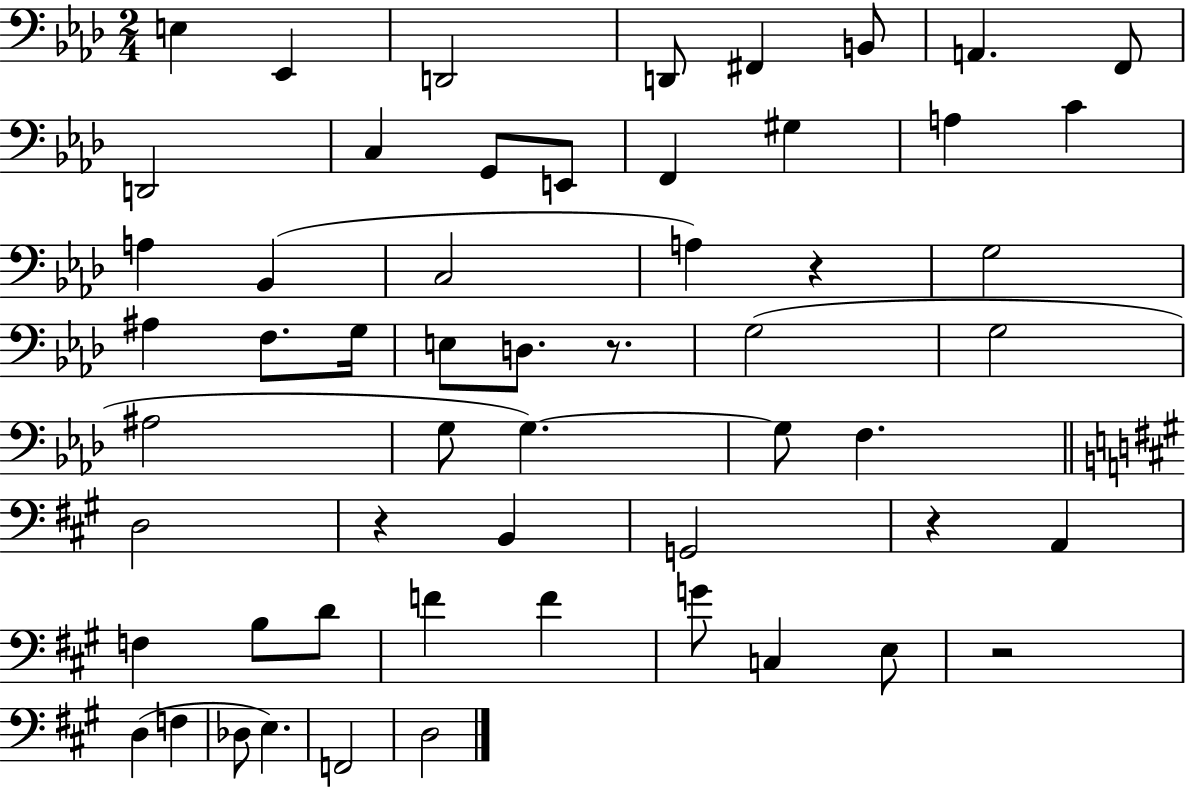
E3/q Eb2/q D2/h D2/e F#2/q B2/e A2/q. F2/e D2/h C3/q G2/e E2/e F2/q G#3/q A3/q C4/q A3/q Bb2/q C3/h A3/q R/q G3/h A#3/q F3/e. G3/s E3/e D3/e. R/e. G3/h G3/h A#3/h G3/e G3/q. G3/e F3/q. D3/h R/q B2/q G2/h R/q A2/q F3/q B3/e D4/e F4/q F4/q G4/e C3/q E3/e R/h D3/q F3/q Db3/e E3/q. F2/h D3/h